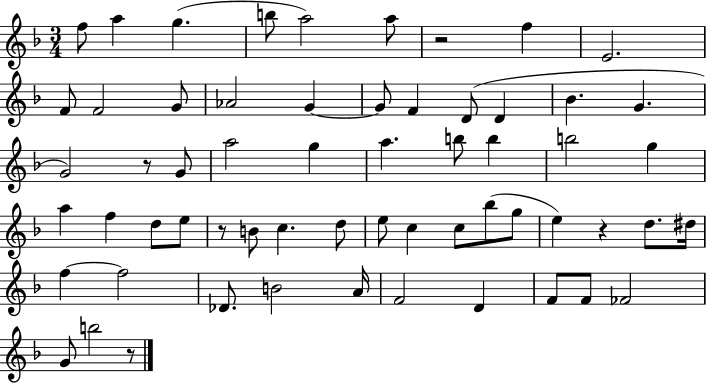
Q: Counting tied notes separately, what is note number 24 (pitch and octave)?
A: A5